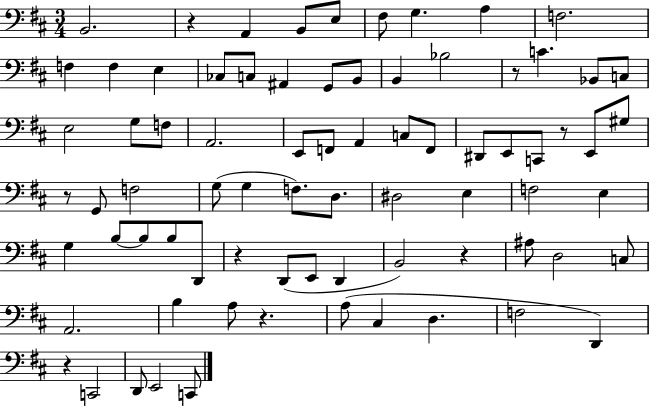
{
  \clef bass
  \numericTimeSignature
  \time 3/4
  \key d \major
  b,2. | r4 a,4 b,8 e8 | fis8 g4. a4 | f2. | \break f4 f4 e4 | ces8 c8 ais,4 g,8 b,8 | b,4 bes2 | r8 c'4. bes,8 c8 | \break e2 g8 f8 | a,2. | e,8 f,8 a,4 c8 f,8 | dis,8 e,8 c,8 r8 e,8 gis8 | \break r8 g,8 f2 | g8( g4 f8.) d8. | dis2 e4 | f2 e4 | \break g4 b8~ b8 b8 d,8 | r4 d,8( e,8 d,4 | b,2) r4 | ais8 d2 c8 | \break a,2. | b4 a8 r4. | a8( cis4 d4. | f2 d,4) | \break r4 c,2 | d,8 e,2 c,8 | \bar "|."
}